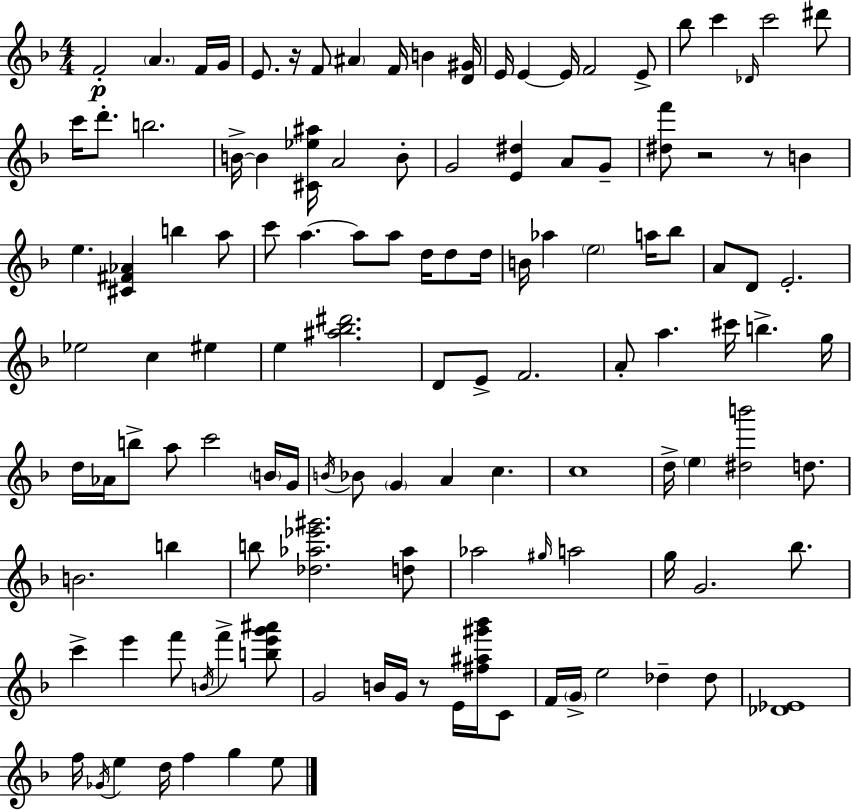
F4/h A4/q. F4/s G4/s E4/e. R/s F4/e A#4/q F4/s B4/q [D4,G#4]/s E4/s E4/q E4/s F4/h E4/e Bb5/e C6/q {Db4/s} C6/h D#6/e C6/s D6/e. B5/h. B4/s B4/q [C#4,Eb5,A#5]/s A4/h B4/e G4/h [E4,D#5]/q A4/e G4/e [D#5,F6]/e R/h R/e B4/q E5/q. [C#4,F#4,Ab4]/q B5/q A5/e C6/e A5/q. A5/e A5/e D5/s D5/e D5/s B4/s Ab5/q E5/h A5/s Bb5/e A4/e D4/e E4/h. Eb5/h C5/q E#5/q E5/q [A#5,Bb5,D#6]/h. D4/e E4/e F4/h. A4/e A5/q. C#6/s B5/q. G5/s D5/s Ab4/s B5/e A5/e C6/h B4/s G4/s {B4/s} Bb4/e G4/q A4/q C5/q. C5/w D5/s E5/q [D#5,B6]/h D5/e. B4/h. B5/q B5/e [Db5,Ab5,Eb6,G#6]/h. [D5,Ab5]/e Ab5/h {G#5/s} A5/h G5/s G4/h. Bb5/e. C6/q E6/q F6/e {B4/s} F6/q [B5,E6,G6,A#6]/e G4/h B4/s G4/s R/e E4/s [F#5,A#5,G#6,Bb6]/s C4/e F4/s G4/s E5/h Db5/q Db5/e [Db4,Eb4]/w F5/s {Gb4/s} E5/q D5/s F5/q G5/q E5/e